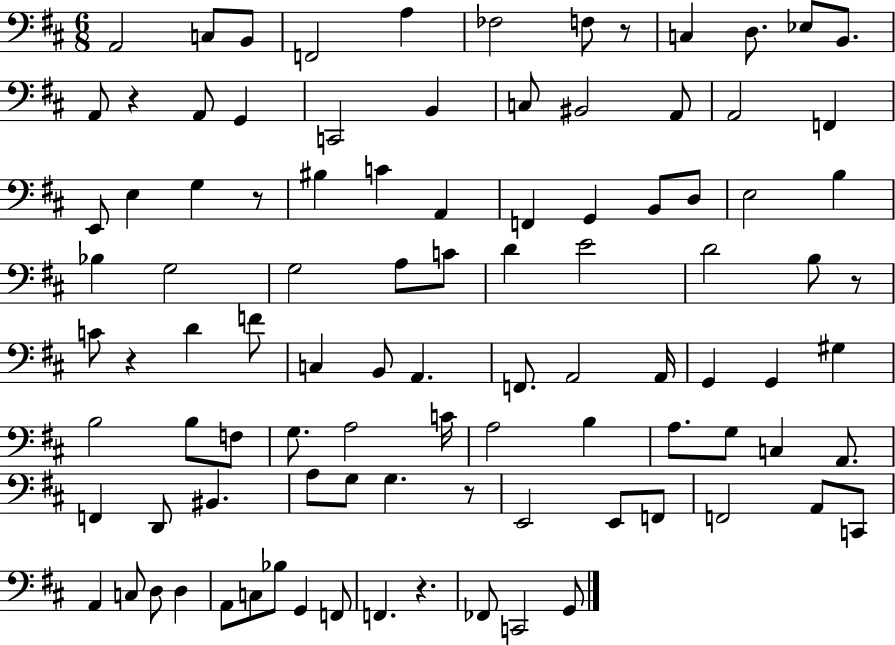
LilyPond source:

{
  \clef bass
  \numericTimeSignature
  \time 6/8
  \key d \major
  a,2 c8 b,8 | f,2 a4 | fes2 f8 r8 | c4 d8. ees8 b,8. | \break a,8 r4 a,8 g,4 | c,2 b,4 | c8 bis,2 a,8 | a,2 f,4 | \break e,8 e4 g4 r8 | bis4 c'4 a,4 | f,4 g,4 b,8 d8 | e2 b4 | \break bes4 g2 | g2 a8 c'8 | d'4 e'2 | d'2 b8 r8 | \break c'8 r4 d'4 f'8 | c4 b,8 a,4. | f,8. a,2 a,16 | g,4 g,4 gis4 | \break b2 b8 f8 | g8. a2 c'16 | a2 b4 | a8. g8 c4 a,8. | \break f,4 d,8 bis,4. | a8 g8 g4. r8 | e,2 e,8 f,8 | f,2 a,8 c,8 | \break a,4 c8 d8 d4 | a,8 c8 bes8 g,4 f,8 | f,4. r4. | fes,8 c,2 g,8 | \break \bar "|."
}